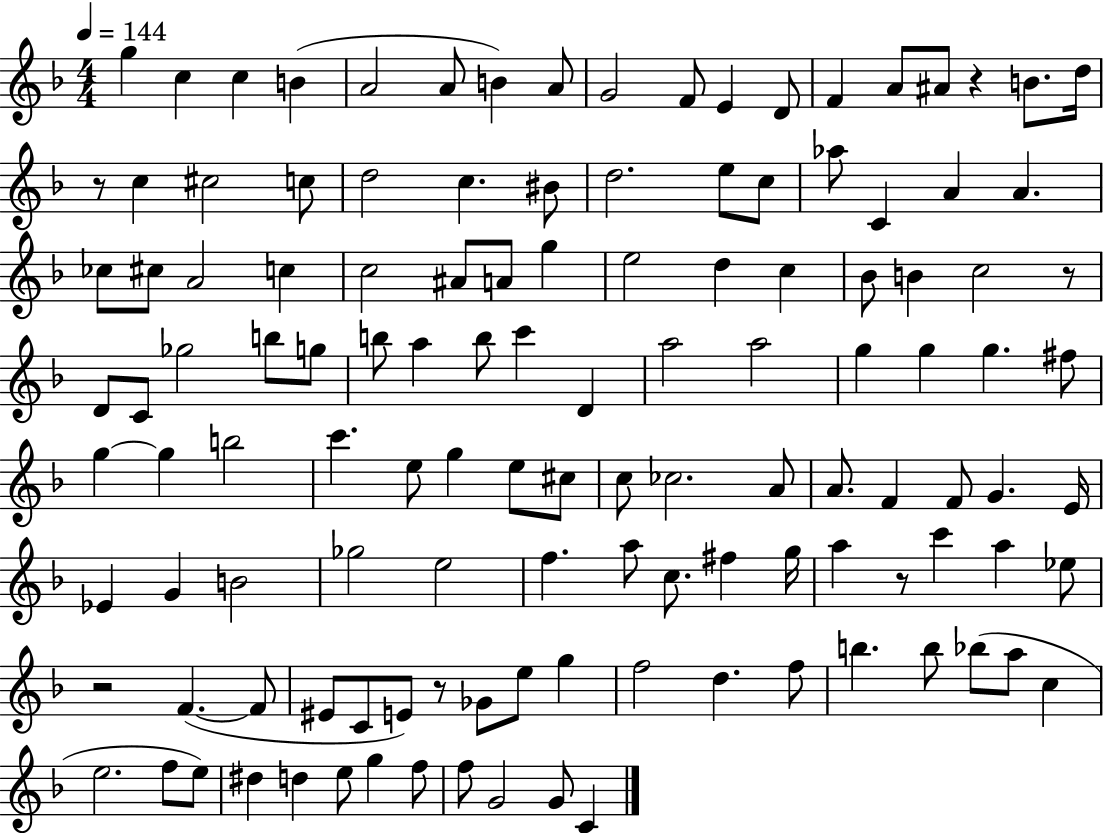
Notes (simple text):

G5/q C5/q C5/q B4/q A4/h A4/e B4/q A4/e G4/h F4/e E4/q D4/e F4/q A4/e A#4/e R/q B4/e. D5/s R/e C5/q C#5/h C5/e D5/h C5/q. B#4/e D5/h. E5/e C5/e Ab5/e C4/q A4/q A4/q. Cb5/e C#5/e A4/h C5/q C5/h A#4/e A4/e G5/q E5/h D5/q C5/q Bb4/e B4/q C5/h R/e D4/e C4/e Gb5/h B5/e G5/e B5/e A5/q B5/e C6/q D4/q A5/h A5/h G5/q G5/q G5/q. F#5/e G5/q G5/q B5/h C6/q. E5/e G5/q E5/e C#5/e C5/e Cb5/h. A4/e A4/e. F4/q F4/e G4/q. E4/s Eb4/q G4/q B4/h Gb5/h E5/h F5/q. A5/e C5/e. F#5/q G5/s A5/q R/e C6/q A5/q Eb5/e R/h F4/q. F4/e E#4/e C4/e E4/e R/e Gb4/e E5/e G5/q F5/h D5/q. F5/e B5/q. B5/e Bb5/e A5/e C5/q E5/h. F5/e E5/e D#5/q D5/q E5/e G5/q F5/e F5/e G4/h G4/e C4/q